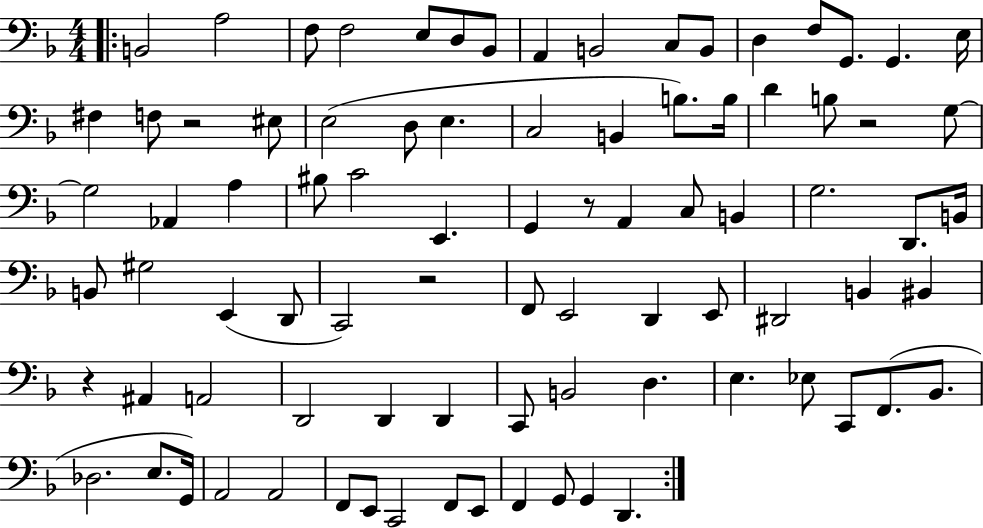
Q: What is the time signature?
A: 4/4